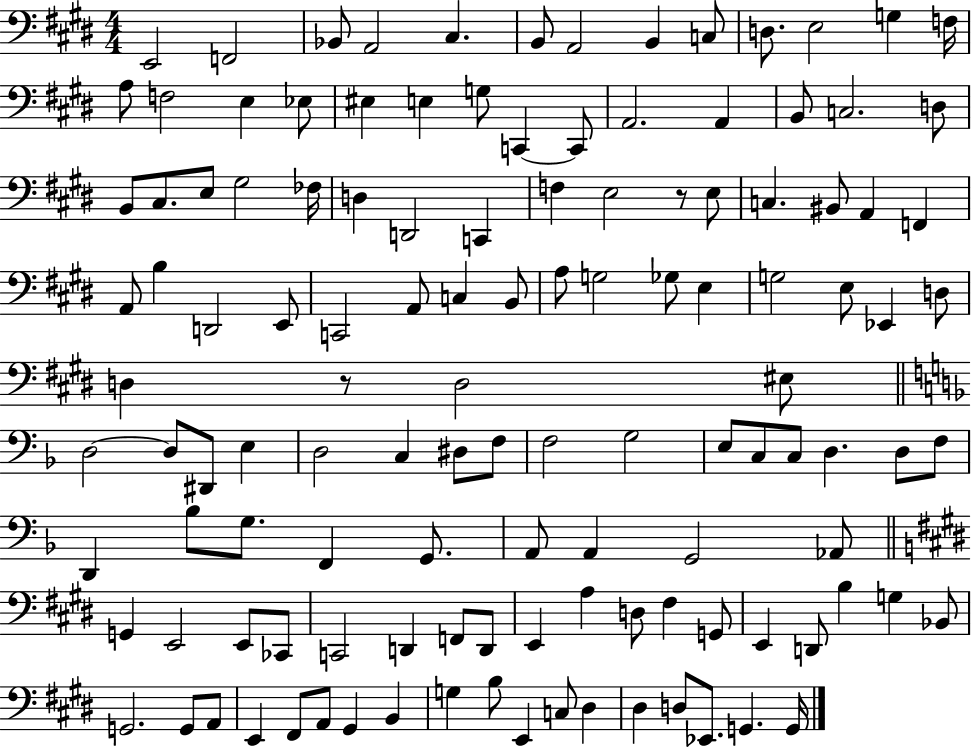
X:1
T:
M:4/4
L:1/8
K:E clef=bass
E,,4 =F,,4 | _B,, A,,4 C,3 | B,, A,,4 B,,2 =C, | =D,3/2 E,4 =G,2 =F,/2 |
A, =F,4 E,2 _E, | ^E,2 =E,2 =G, =C,,2- =C,, | A,,6 A,,2 | B,, =C,6 =D, |
B,, C,3/2 E, G,4 _F,/2 | =D,2 =D,,4 =C,,2 | =F,2 E,4 z E, | =C,3 ^B,, A,,2 =F,,2 |
A,, B,2 =D,,4 E,, | =C,,4 A,, =C,2 B,, | A, =G,4 _G, E,2 | =G,4 E, _E,,2 =D, |
=D,2 z =D,4 ^E, ||
K:F clef=bass
D,4- D, ^D,, E,2 | D,4 C,2 ^D, F, | F,4 G,4 | E, C, C, D,3 D, F, |
D,,2 B, G,3/2 F,,2 G,,3/2 | A,, A,,2 G,,4 _A,, ||
K:E clef=bass
=G,,2 E,,4 E,, _C,, | =C,,4 =D,,2 =F,, =D,, | E,,2 A,2 =D, F,2 =G,, | E,,2 =D,, B,2 =G,2 _B,, |
=G,,6 =G,, A,, | E,,2 F,, A,, G,,2 B,,2 | =G,2 B, E,,2 =C, D,2 | D,2 =D, _E,,3/2 =G,,3 =G,,/2 |]